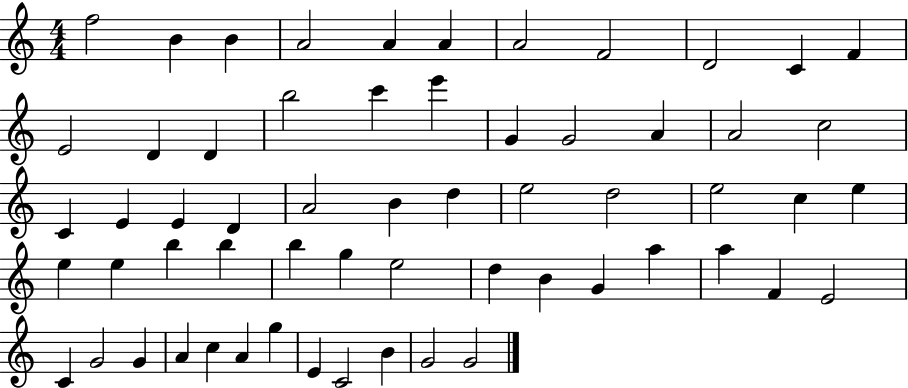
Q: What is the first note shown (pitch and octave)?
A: F5